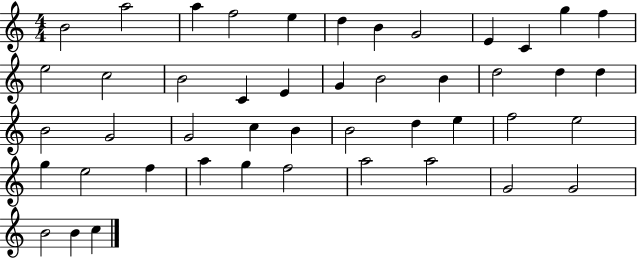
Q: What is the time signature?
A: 4/4